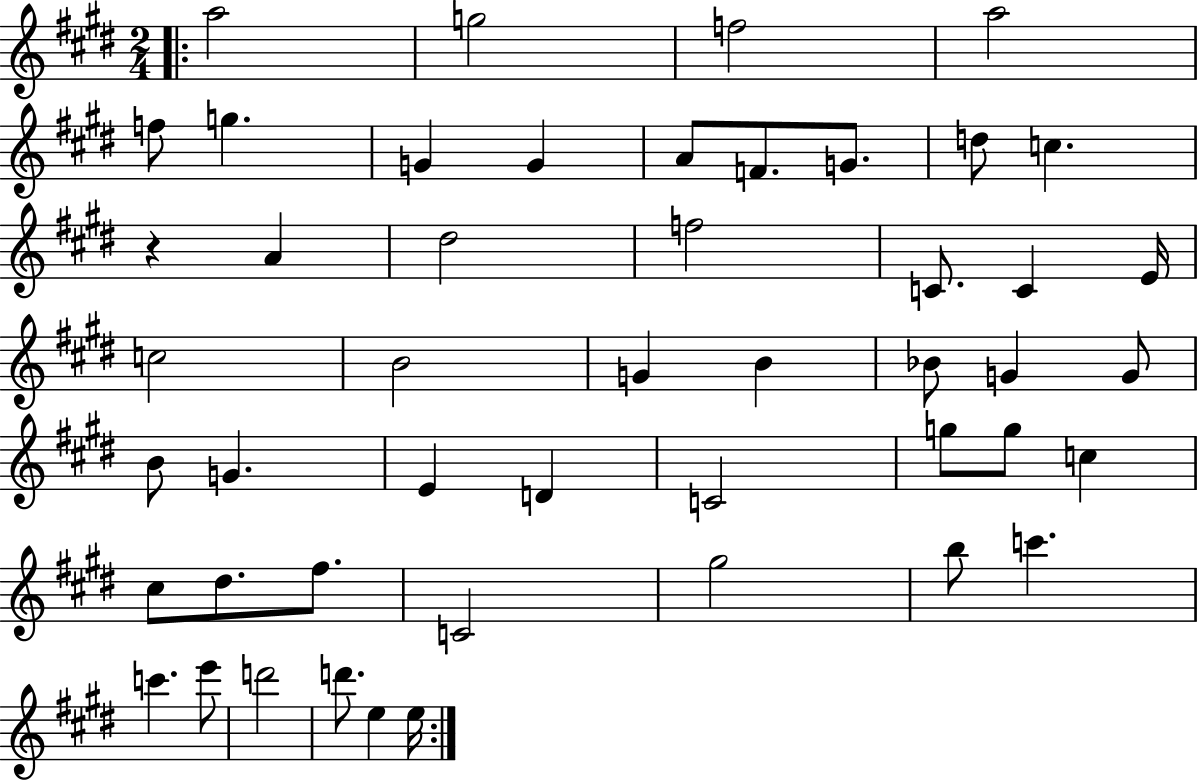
A5/h G5/h F5/h A5/h F5/e G5/q. G4/q G4/q A4/e F4/e. G4/e. D5/e C5/q. R/q A4/q D#5/h F5/h C4/e. C4/q E4/s C5/h B4/h G4/q B4/q Bb4/e G4/q G4/e B4/e G4/q. E4/q D4/q C4/h G5/e G5/e C5/q C#5/e D#5/e. F#5/e. C4/h G#5/h B5/e C6/q. C6/q. E6/e D6/h D6/e. E5/q E5/s